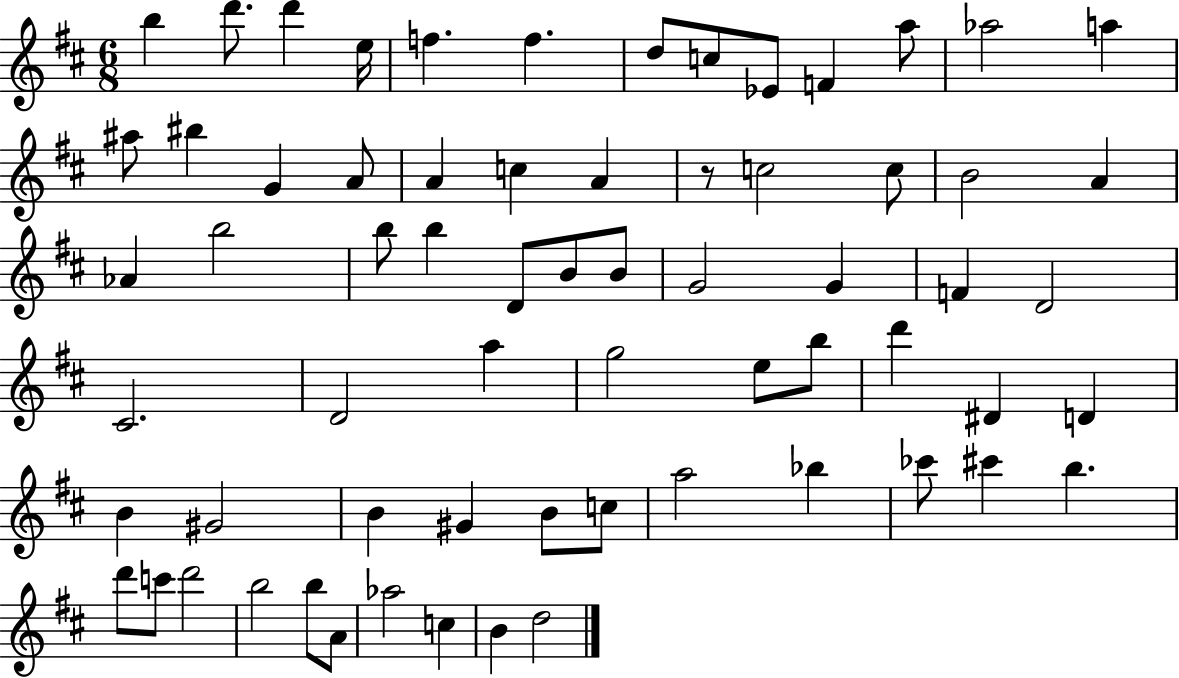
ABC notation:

X:1
T:
M:6/8
L:1/8
K:D
b2 d'3/2 d'2 e/2 | =f3 =f3 | d =c _E =F2 a | _a4 =a2 |
^a ^b2 G2 =A | A2 =c2 A2 | z =c4 =c | B4 A2 |
_A2 b4 | b b2 D B B | G4 G2 | =F2 D4 |
C6 | D4 a2 | g4 e b | d'2 ^D2 =D2 |
B2 ^G4 | B2 ^G2 B =c | a4 _b2 | _c' ^c'2 b3 |
d' =c' d'4 | b4 b A | _a4 =c2 | B2 d4 |]